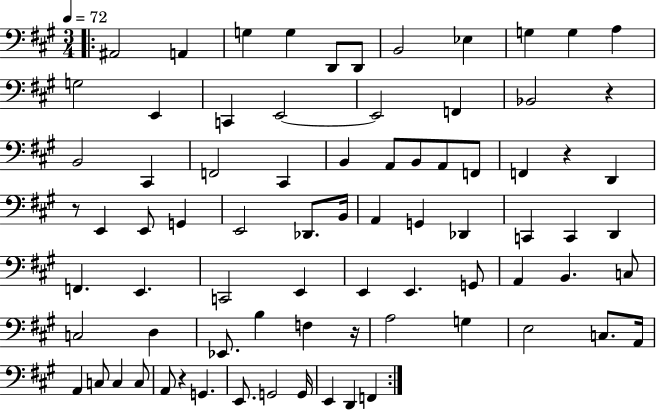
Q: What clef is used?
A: bass